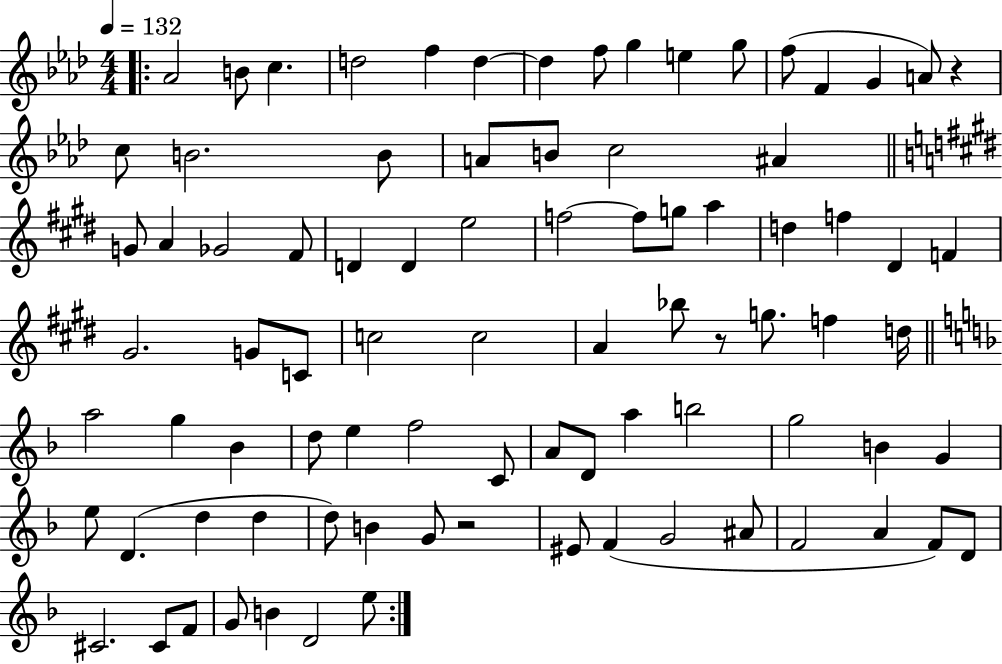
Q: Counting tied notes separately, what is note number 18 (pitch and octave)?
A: B4